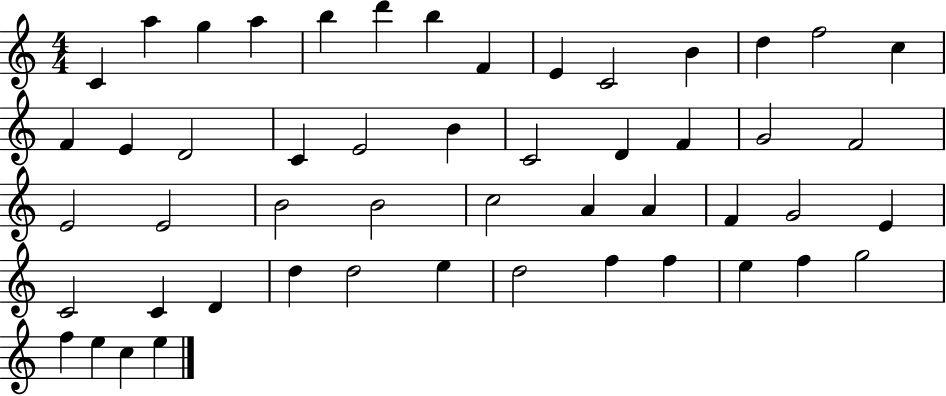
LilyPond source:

{
  \clef treble
  \numericTimeSignature
  \time 4/4
  \key c \major
  c'4 a''4 g''4 a''4 | b''4 d'''4 b''4 f'4 | e'4 c'2 b'4 | d''4 f''2 c''4 | \break f'4 e'4 d'2 | c'4 e'2 b'4 | c'2 d'4 f'4 | g'2 f'2 | \break e'2 e'2 | b'2 b'2 | c''2 a'4 a'4 | f'4 g'2 e'4 | \break c'2 c'4 d'4 | d''4 d''2 e''4 | d''2 f''4 f''4 | e''4 f''4 g''2 | \break f''4 e''4 c''4 e''4 | \bar "|."
}